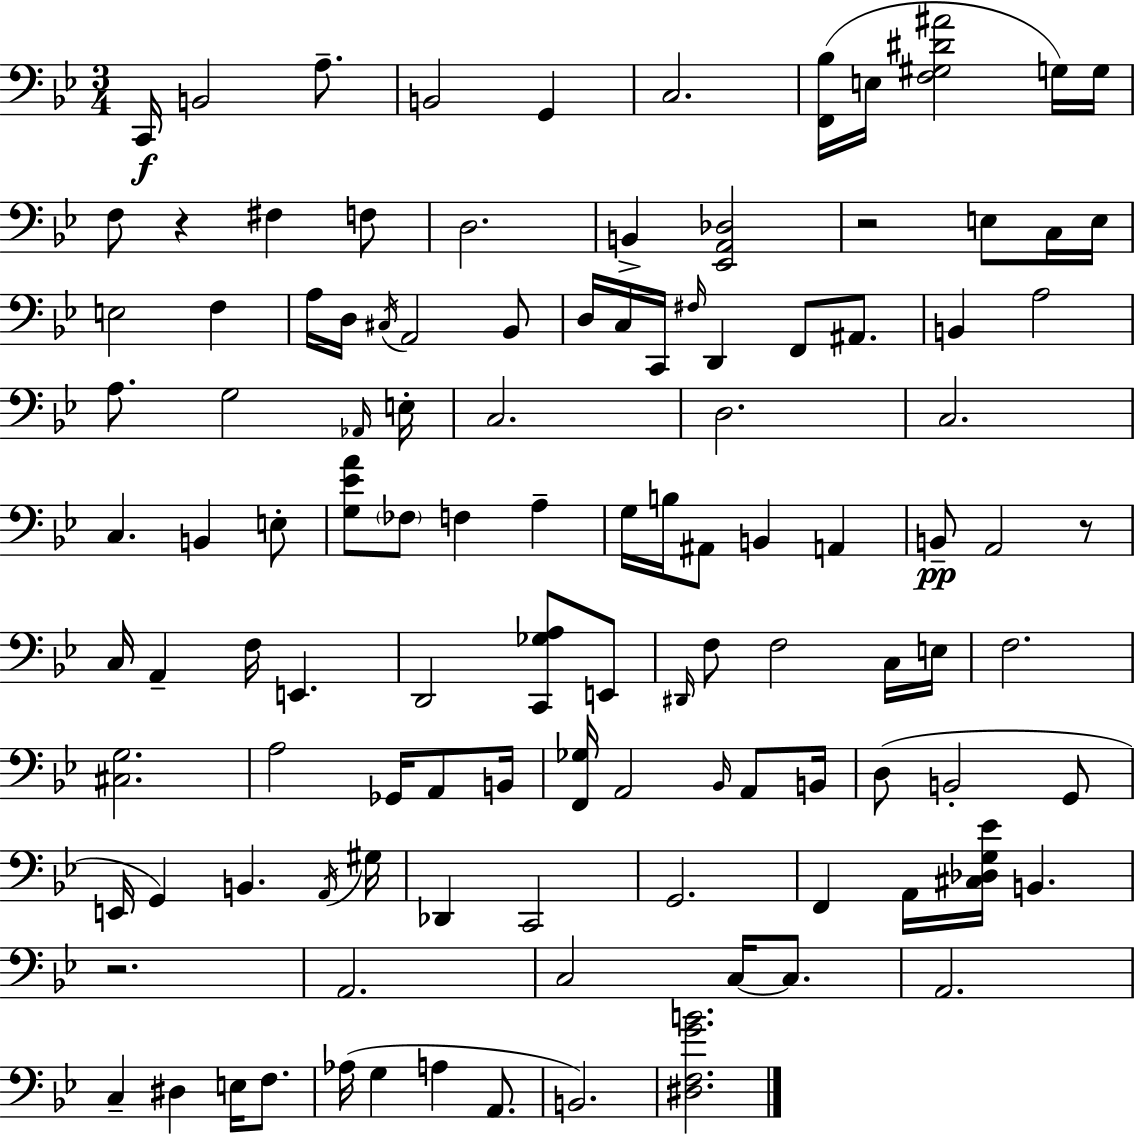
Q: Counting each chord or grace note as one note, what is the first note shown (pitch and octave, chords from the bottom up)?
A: C2